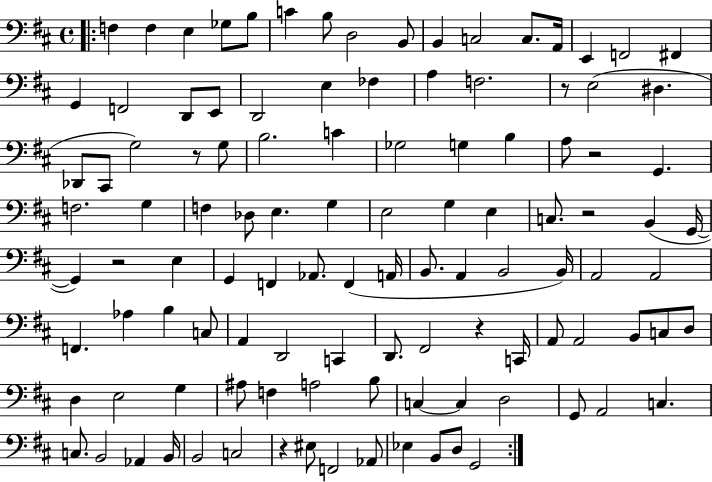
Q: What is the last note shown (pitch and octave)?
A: G2